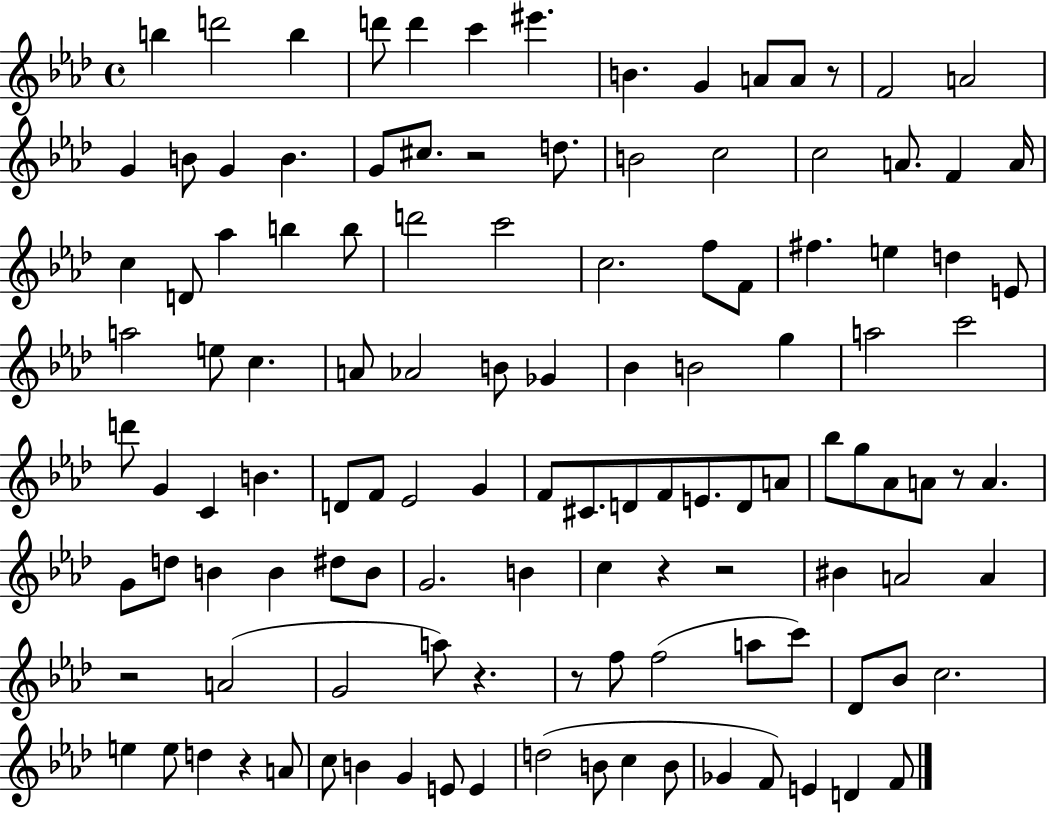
B5/q D6/h B5/q D6/e D6/q C6/q E#6/q. B4/q. G4/q A4/e A4/e R/e F4/h A4/h G4/q B4/e G4/q B4/q. G4/e C#5/e. R/h D5/e. B4/h C5/h C5/h A4/e. F4/q A4/s C5/q D4/e Ab5/q B5/q B5/e D6/h C6/h C5/h. F5/e F4/e F#5/q. E5/q D5/q E4/e A5/h E5/e C5/q. A4/e Ab4/h B4/e Gb4/q Bb4/q B4/h G5/q A5/h C6/h D6/e G4/q C4/q B4/q. D4/e F4/e Eb4/h G4/q F4/e C#4/e. D4/e F4/e E4/e. D4/e A4/e Bb5/e G5/e Ab4/e A4/e R/e A4/q. G4/e D5/e B4/q B4/q D#5/e B4/e G4/h. B4/q C5/q R/q R/h B#4/q A4/h A4/q R/h A4/h G4/h A5/e R/q. R/e F5/e F5/h A5/e C6/e Db4/e Bb4/e C5/h. E5/q E5/e D5/q R/q A4/e C5/e B4/q G4/q E4/e E4/q D5/h B4/e C5/q B4/e Gb4/q F4/e E4/q D4/q F4/e